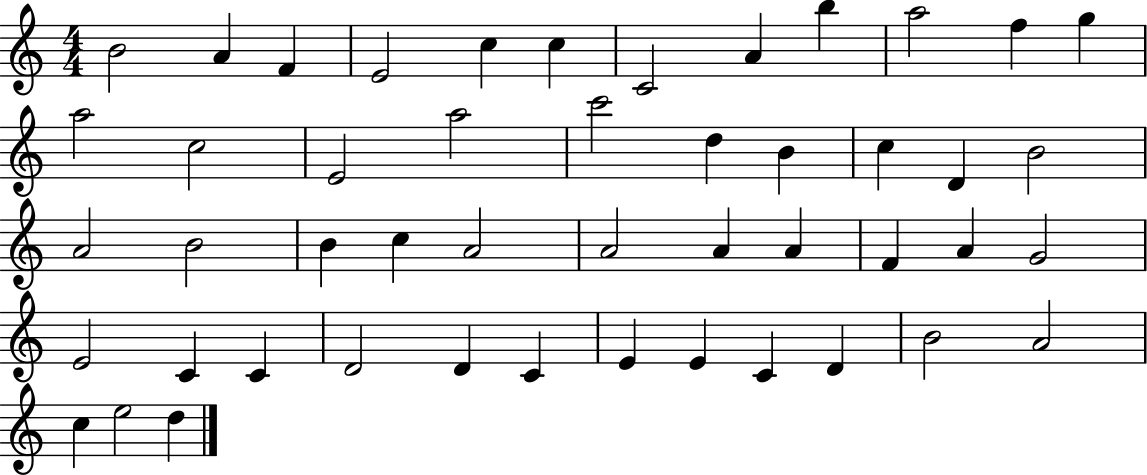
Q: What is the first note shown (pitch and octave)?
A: B4